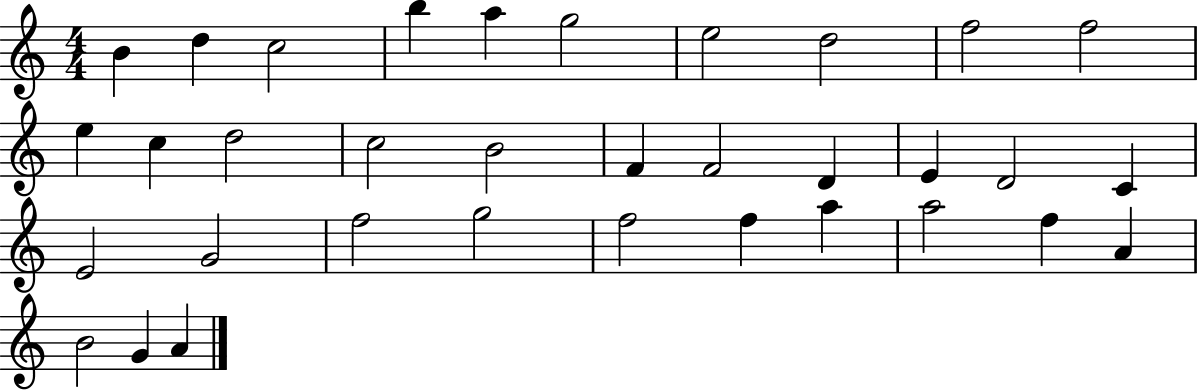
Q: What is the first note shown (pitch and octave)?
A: B4